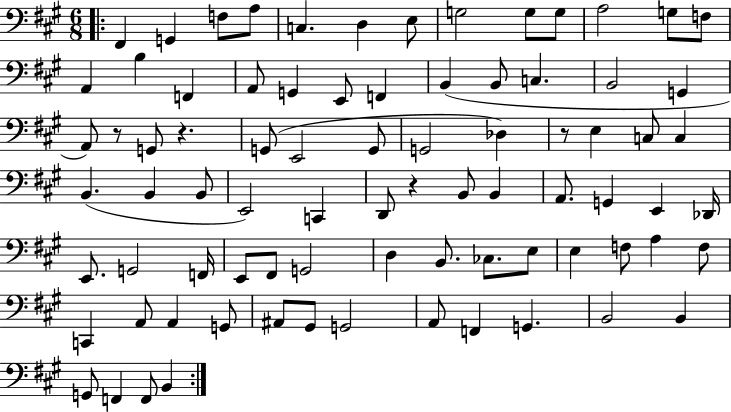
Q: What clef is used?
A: bass